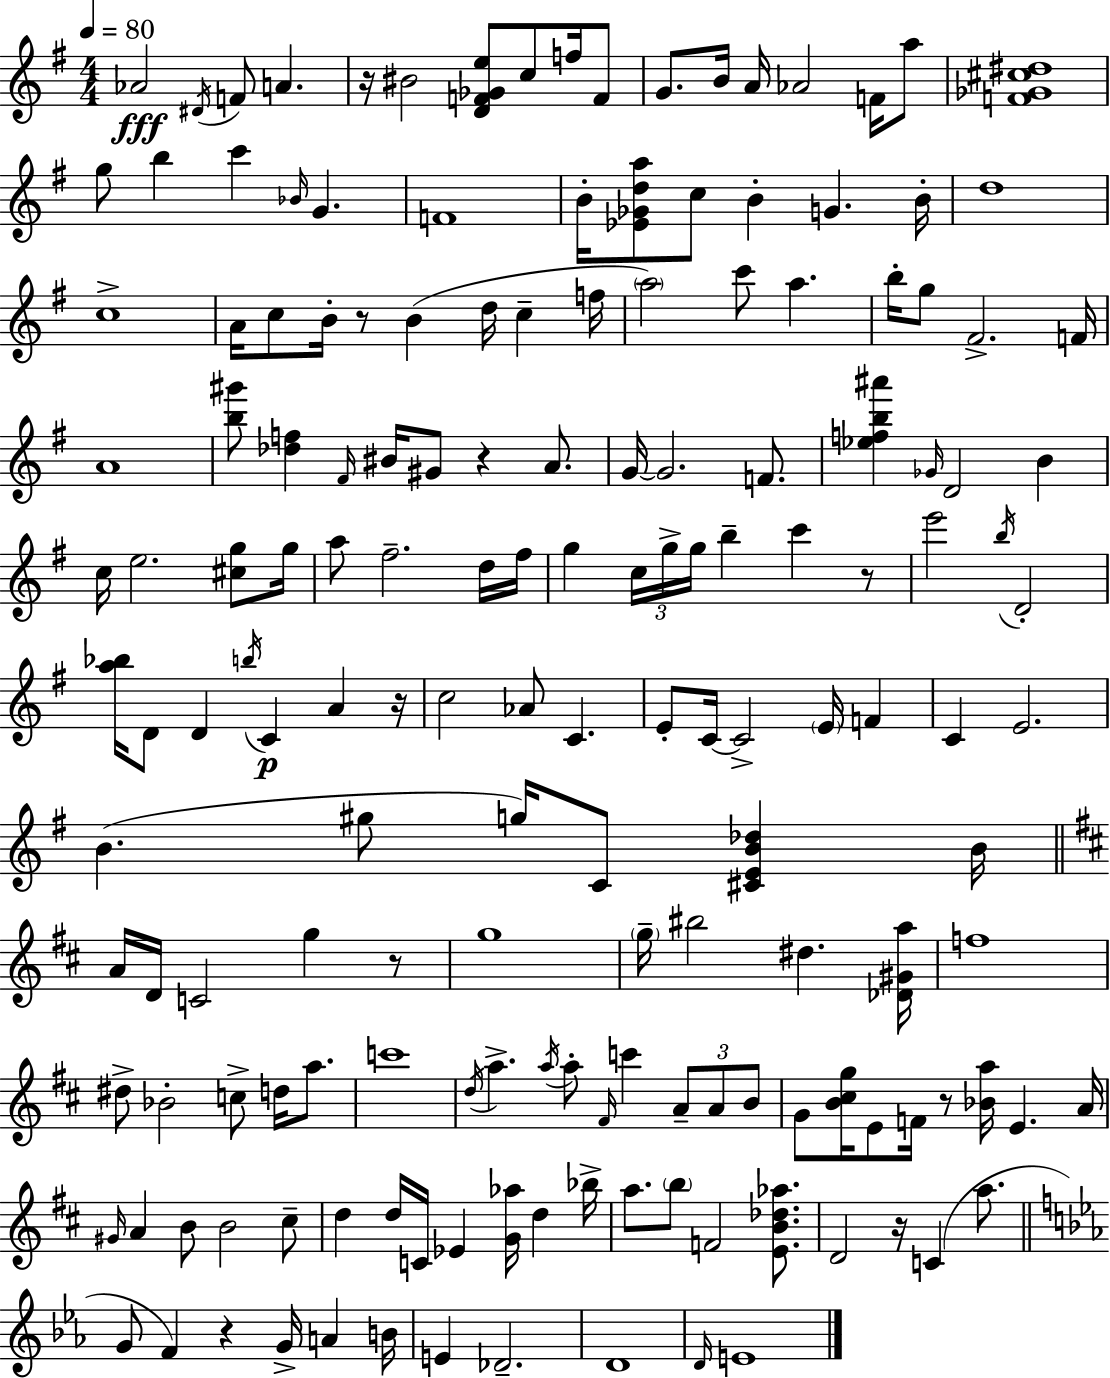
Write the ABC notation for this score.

X:1
T:
M:4/4
L:1/8
Q:1/4=80
K:Em
!fff!_A4 {/^D/2} =F =A3 | z/2 ^B4 [D=F_Ge] c =f/2 =F | G3/2 B/2 A/2 _A4 =F/2 =a | [=F_G^c^d]8 |
g b2 c'2 {_B/2} G3 | =F8 | .B/2 [_E_Gda] c .B2 =G3 .B/2 | d8 |
!accent!c8 | A/2 c .B/2 z (B2 d/2 !tenuto!c2 =f/2 | a4) c' a3 | .b/2 g !accent!F6 =F/2 |
A8 | [b^g'] [_d=f]2 {^F/2} ^B/2 ^G z2 A3/2 | G/2- G6 =F3/2 | [_e=fb^a']2 {_G/2} D4 B2 |
c/2 e6 [^cg] g/2 | a !tenuto!f6 d/2 f/2 | g2 (3c/2 !accent!g/2 g/2 !tenuto!b2 c'2 z | e'4 {/b/2} .D4 |
[a_b]/2 D D2 {/=b/2} !p!C2 A2 z/2 | c4 _A C3 | .E C/2- !accent!C4 E/2 =F2 | C2 E6 |
(B3 ^g =g/2) C [^CEB_d]2 B/2 ||
K:D
A/2 D/2 =C4 g2 z | g8 | !tenuto!g/2 ^b4 ^d3 [_D^Ga]/2 | =f8 |
!accent!^d ._B4 !accent!=c =d/2 a3/2 | =c'8 | {/d/2} !accent!a3 {/a/2} .a {F/2} =c'2 (3!tenuto!A A B | G [Bcg]/2 E =F/2 z [_Ba]/2 E3 A/2 |
{^G/2} A2 B B4 !tenuto!c | d2 d/2 =C/2 _E2 [G_a]/2 d2 !accent!_b/2 | a3/2 b =F4 [EB_d_a]3/2 | D4 z/2 (=C2 a3/2 ||
K:Cm
G F2) z2 !accent!G/2 =A2 =B/2 | =E2 !tenuto!_D6 | D8 | {D/2} =E8 |]